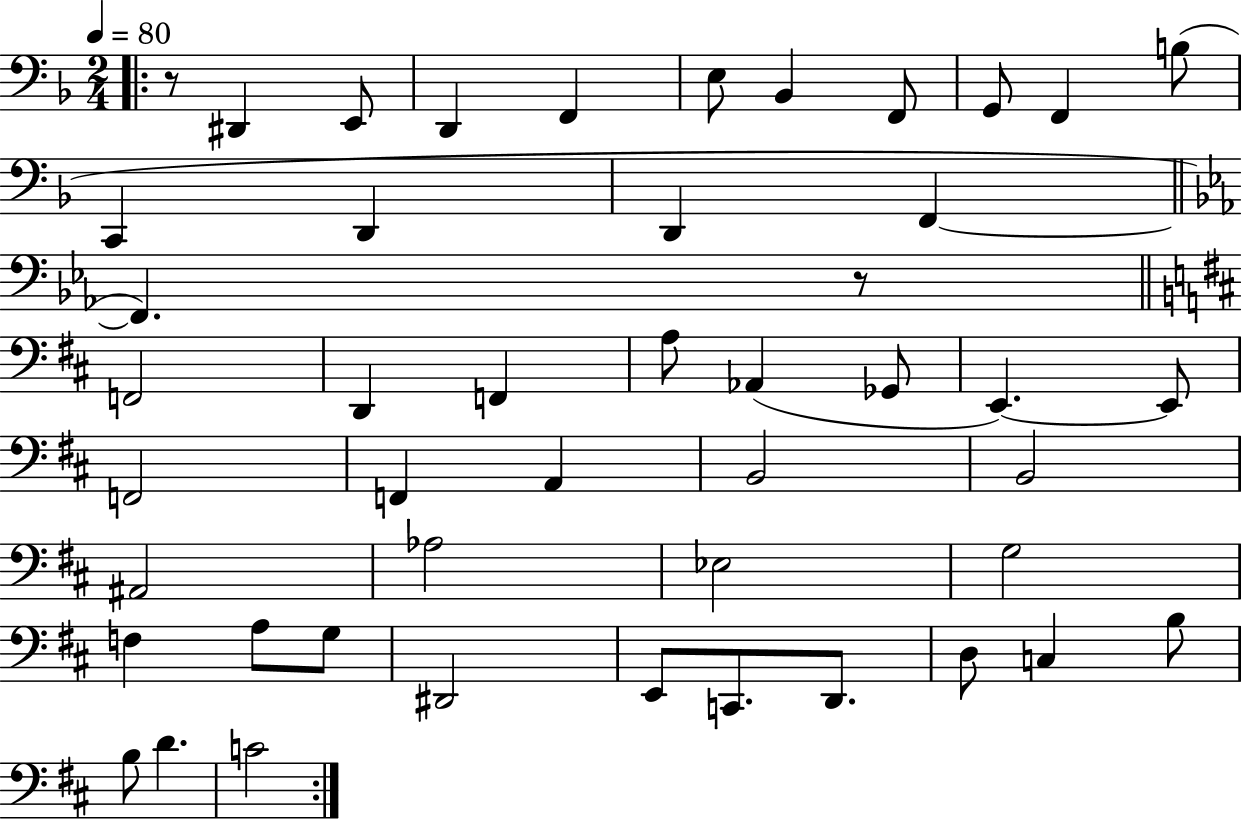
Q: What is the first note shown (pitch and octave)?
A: D#2